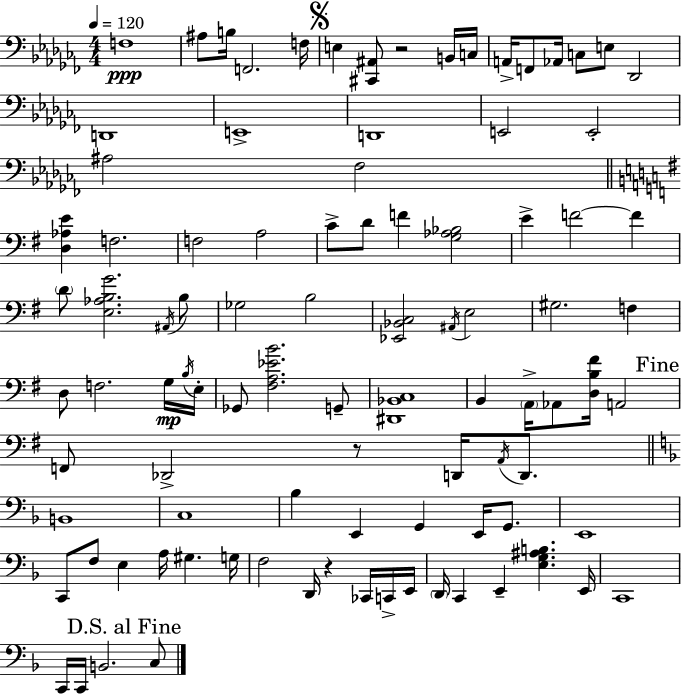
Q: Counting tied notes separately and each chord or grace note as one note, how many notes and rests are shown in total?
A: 95